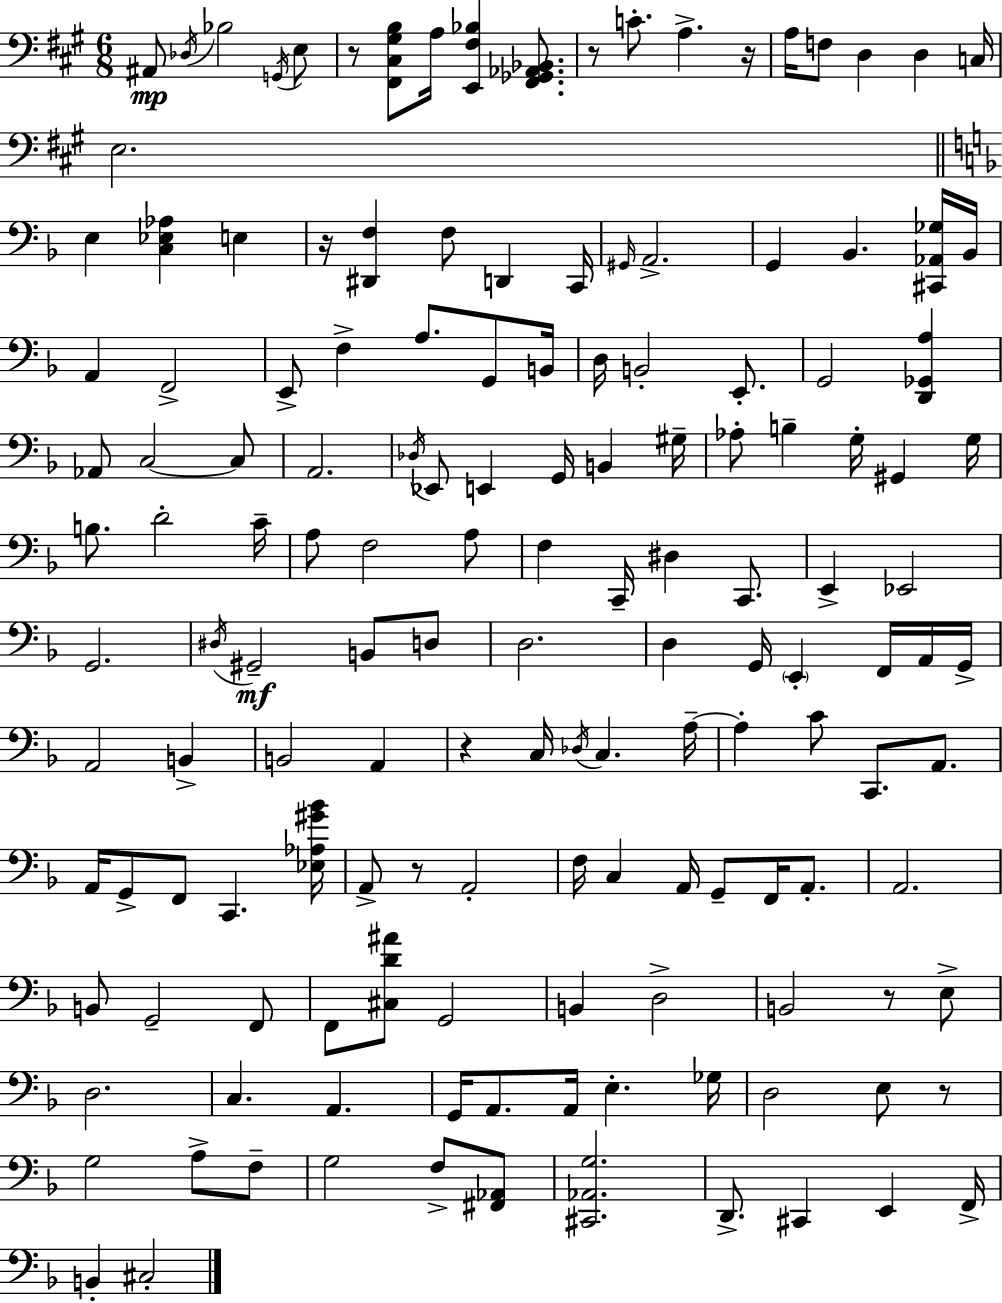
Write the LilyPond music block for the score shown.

{
  \clef bass
  \numericTimeSignature
  \time 6/8
  \key a \major
  ais,8\mp \acciaccatura { des16 } bes2 \acciaccatura { g,16 } e8 | r8 <fis, cis gis b>8 a16 <e, fis bes>4 <fis, ges, aes, bes,>8. | r8 c'8.-. a4.-> r16 | a16 f8 d4 d4 c16 | \break e2. | \bar "||" \break \key f \major e4 <c ees aes>4 e4 | r16 <dis, f>4 f8 d,4 c,16 | \grace { gis,16 } a,2.-> | g,4 bes,4. <cis, aes, ges>16 bes,16 | \break a,4 f,2-> | e,8-> f4-> a8. g,8 b,16 | d16 b,2-. e,8.-. | g,2 <d, ges, a>4 | \break aes,8 c2~ c8 | a,2. | \acciaccatura { des16 } ees,8 e,4 g,16 b,4 gis16-- | aes8-. b4-- g16-. gis,4 g16 | \break b8. d'2-. c'16-- | a8 f2 a8 | f4 c,16-- dis4 c,8. | e,4-> ees,2 | \break g,2. | \acciaccatura { dis16 }\mf gis,2-- b,8 d8 | d2. | d4 g,16 \parenthesize e,4-. f,16 a,16 g,16-> | \break a,2 b,4-> | b,2 a,4 | r4 c16 \acciaccatura { des16 } c4. a16--~ | a4-. c'8 c,8. a,8. | \break a,16 g,8-> f,8 c,4. <ees aes gis' bes'>16 | a,8-> r8 a,2-. | f16 c4 a,16 g,8-- f,16 a,8.-. | a,2. | \break b,8 g,2-- f,8 | f,8 <cis d' ais'>8 g,2 | b,4 d2-> | b,2 r8 e8-> | \break d2. | c4. a,4. | g,16 a,8. a,16 e4.-. ges16 | d2 e8 r8 | \break g2 a8-> f8-- | g2 f8-> <fis, aes,>8 | <cis, aes, g>2. | d,8.-> cis,4 e,4 f,16-> | \break b,4-. cis2-. | \bar "|."
}